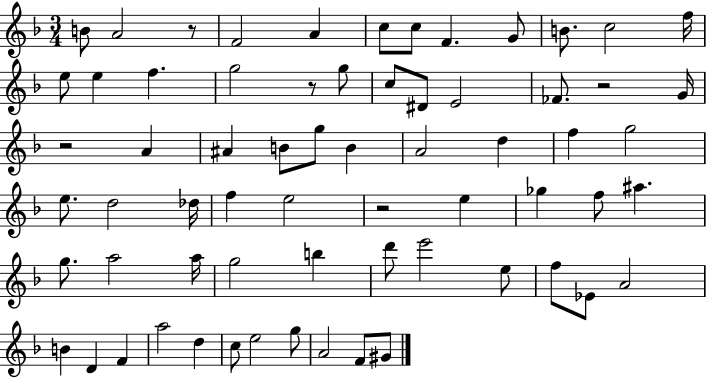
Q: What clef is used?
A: treble